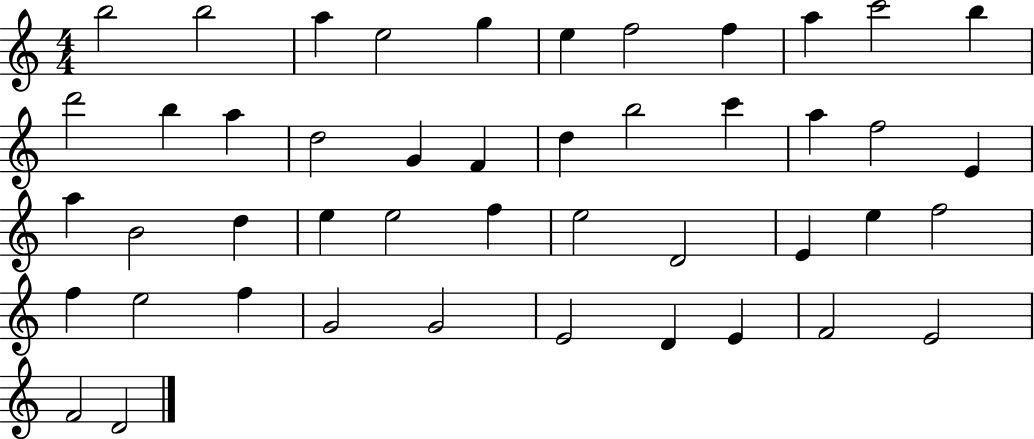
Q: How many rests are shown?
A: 0